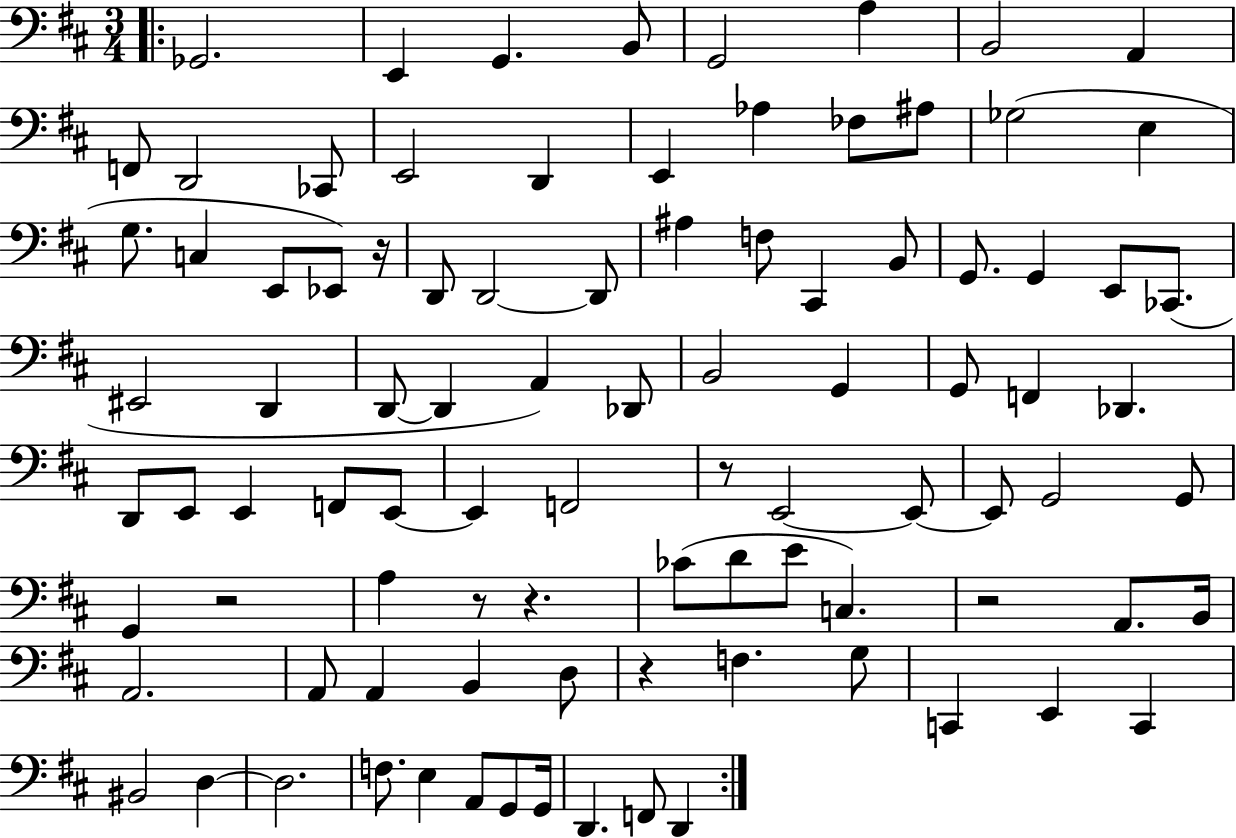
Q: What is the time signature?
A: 3/4